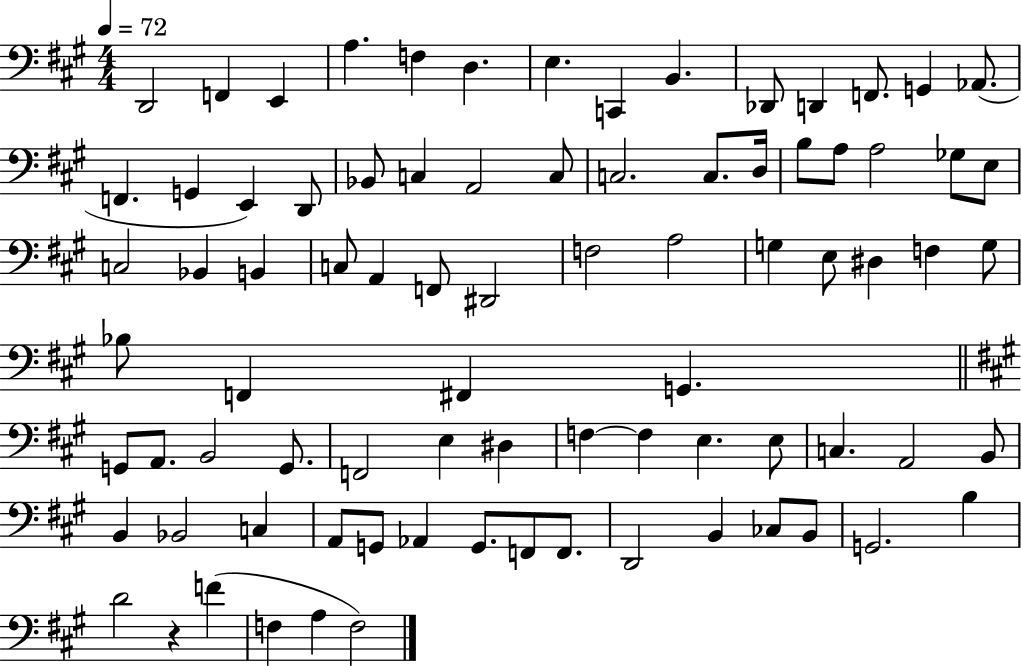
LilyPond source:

{
  \clef bass
  \numericTimeSignature
  \time 4/4
  \key a \major
  \tempo 4 = 72
  d,2 f,4 e,4 | a4. f4 d4. | e4. c,4 b,4. | des,8 d,4 f,8. g,4 aes,8.( | \break f,4. g,4 e,4) d,8 | bes,8 c4 a,2 c8 | c2. c8. d16 | b8 a8 a2 ges8 e8 | \break c2 bes,4 b,4 | c8 a,4 f,8 dis,2 | f2 a2 | g4 e8 dis4 f4 g8 | \break bes8 f,4 fis,4 g,4. | \bar "||" \break \key a \major g,8 a,8. b,2 g,8. | f,2 e4 dis4 | f4~ f4 e4. e8 | c4. a,2 b,8 | \break b,4 bes,2 c4 | a,8 g,8 aes,4 g,8. f,8 f,8. | d,2 b,4 ces8 b,8 | g,2. b4 | \break d'2 r4 f'4( | f4 a4 f2) | \bar "|."
}